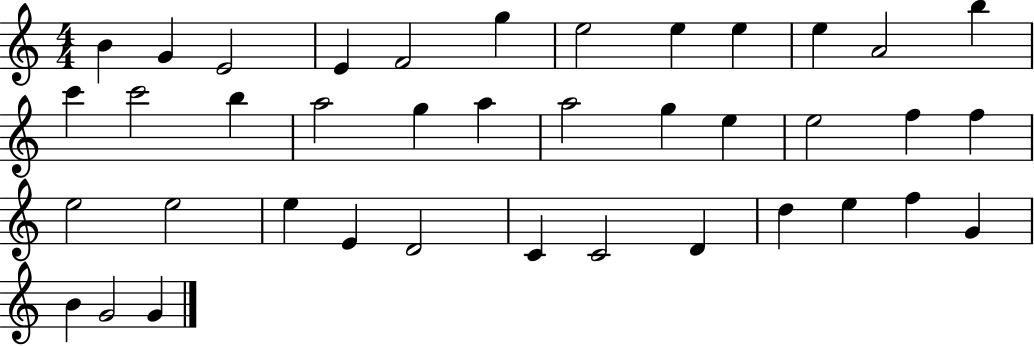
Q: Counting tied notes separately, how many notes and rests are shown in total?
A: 39